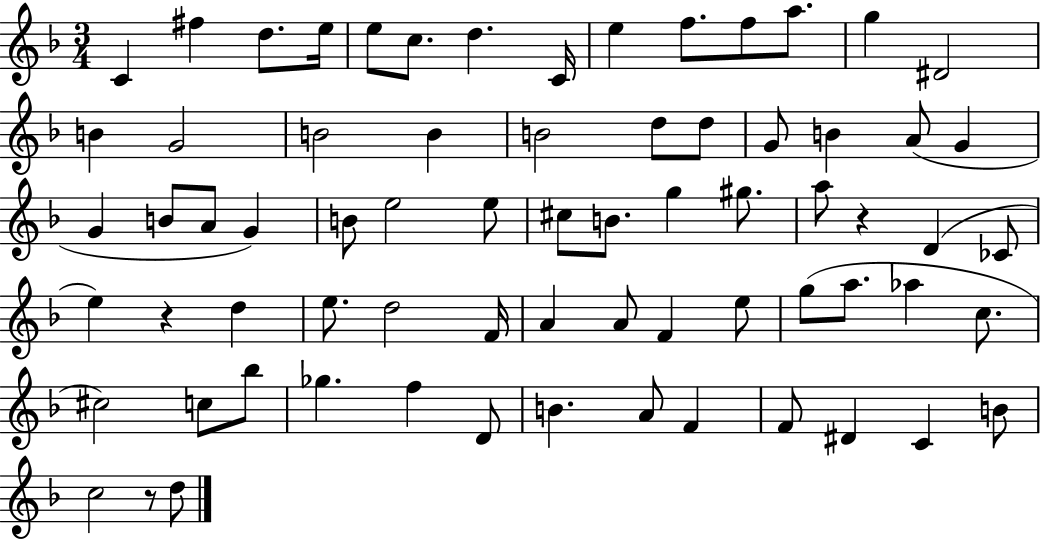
{
  \clef treble
  \numericTimeSignature
  \time 3/4
  \key f \major
  c'4 fis''4 d''8. e''16 | e''8 c''8. d''4. c'16 | e''4 f''8. f''8 a''8. | g''4 dis'2 | \break b'4 g'2 | b'2 b'4 | b'2 d''8 d''8 | g'8 b'4 a'8( g'4 | \break g'4 b'8 a'8 g'4) | b'8 e''2 e''8 | cis''8 b'8. g''4 gis''8. | a''8 r4 d'4( ces'8 | \break e''4) r4 d''4 | e''8. d''2 f'16 | a'4 a'8 f'4 e''8 | g''8( a''8. aes''4 c''8. | \break cis''2) c''8 bes''8 | ges''4. f''4 d'8 | b'4. a'8 f'4 | f'8 dis'4 c'4 b'8 | \break c''2 r8 d''8 | \bar "|."
}